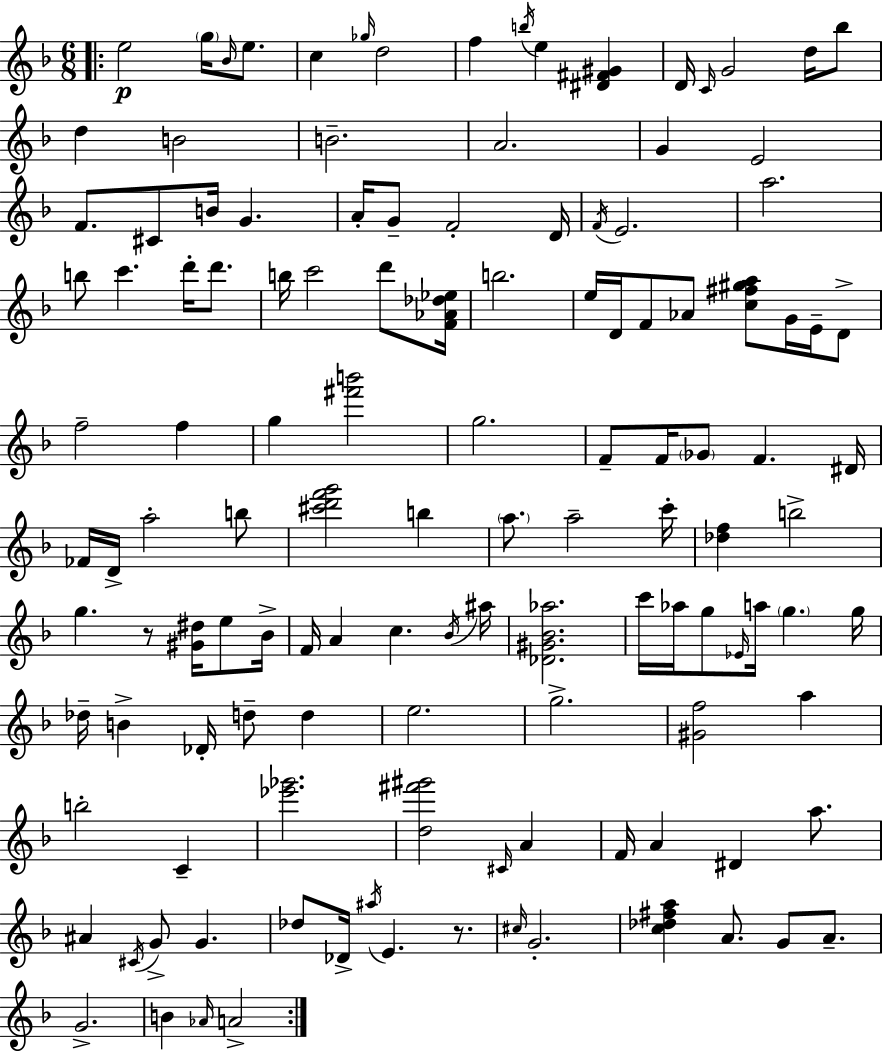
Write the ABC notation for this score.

X:1
T:
M:6/8
L:1/8
K:F
|: !p!e4 g/2 {B/2} e3/2 | c2 {_g/2} d4 | f2 {/=b/2} e2 [^D^F^G]2 | D/2 {C/2} G4 d/2 b |
d2 =B4 | !tenuto!=B6 | A6 | G2 E4 |
F3/2 ^C =B/2 G3 | .A/2 !tenuto!G .F4 D/2 | {/F/2} E6 | a6 |
=b c'3 .d'/2 d'3/2 | =b/2 c'4 d' [F_A_d_e]/2 | =b6 | e/2 D/2 F _A [c^f^g=a] =G/2 !tenuto!E/2 !accent!D |
!tenuto!f4 f2 | g2 [^f'=b']4 | g6 | !tenuto!F F/2 _G F3 ^D/2 |
_F/2 !accent!D/2 .a4 =b | [^c'd'f'g']4 =b2 | a3/2 !tenuto!a4 .c'/2 | [_df]2 !accent!=b4 |
g3 z [^G^d]/2 e !accent!B/2 | F/2 A2 c3 {/B/2} ^a/2 | [_D^GB_a]6 | c'/2 _a/2 g {_E/2} =a/2 g3 g/2 |
!tenuto!_d/2 !accent!=B2 ._D/2 !tenuto!=d =d2 | e6 | !accent!g6 | [^Gf]4 a2 |
.=b4 !tenuto!C2 | [_e'_g']6 | [d^f'^g']4 {^C/2} A2 | F/2 A2 ^D2 a3/2 |
^A2 {/^C/2} !accent!G G3 | _d !accent!_D/2 {/^a/2} E3 z3/2 | {^c/2} .G6 | [c_d^fa]2 A3/2 G !tenuto!A3/2 |
!accent!G6 | =B2 {_A/2} !accent!=A4 :|